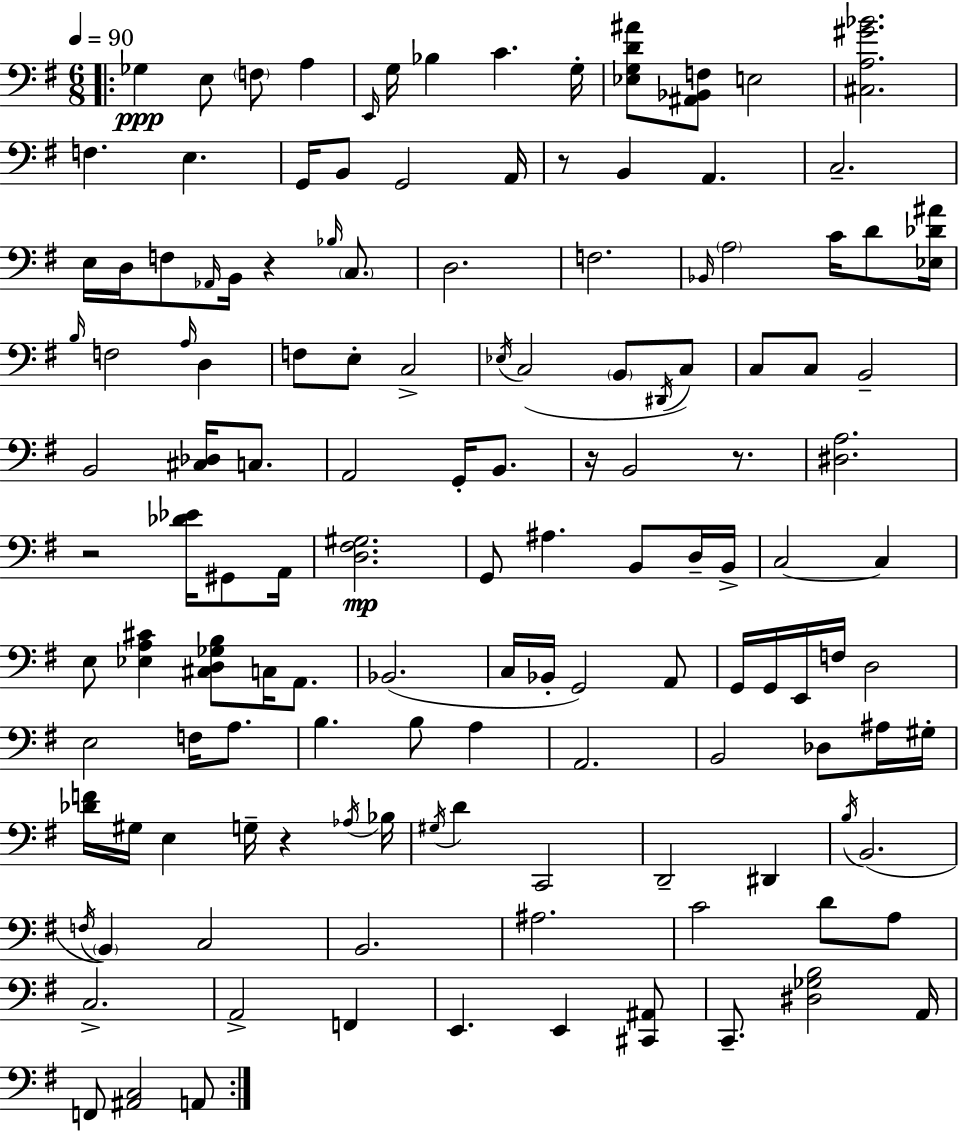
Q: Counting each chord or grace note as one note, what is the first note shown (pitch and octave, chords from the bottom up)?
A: Gb3